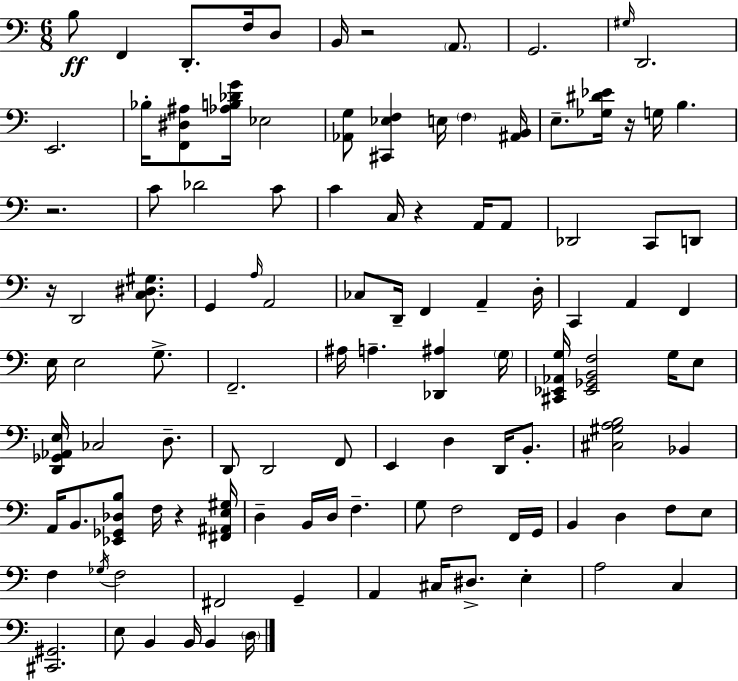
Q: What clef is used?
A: bass